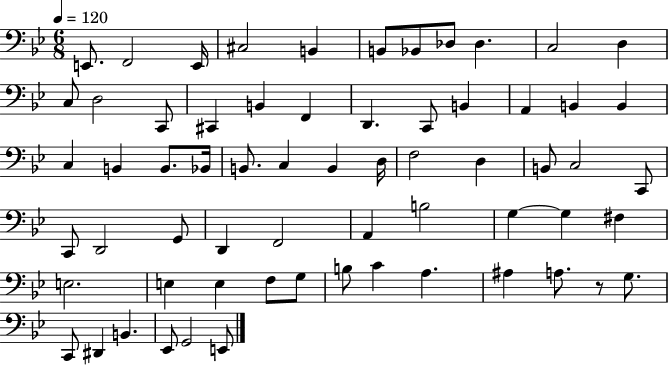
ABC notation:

X:1
T:
M:6/8
L:1/8
Q:1/4=120
K:Bb clef=bass
=E,,3/2 F,,4 =E,,/2 | ^C,4 =B,,2 | =B,, _B,, _D, _D,3 | C,4 D,2 |
C, D,4 C,, | ^C,,2 =B,,2 F,,2 | D,,3 C,, =B,,2 | A,,2 =B,,2 =B,,2 |
C,2 =B,,2 =B,,3/2 _B,,/2 | =B,,3/2 C,2 =B,,2 D,/2 | F,4 D,2 | =B,, C,4 C,, |
C,, D,,4 G,, | D,,2 F,,4 | A,,2 =B,4 | G,2- G,2 ^F,2 |
=E,6 | =E,2 =E,2 F, G, | =B, C2 A,3 | ^A,2 =A,3/2 z G,3/2 |
C,, ^D,,2 =B,,3 | E,, G,,4 =E,, |]